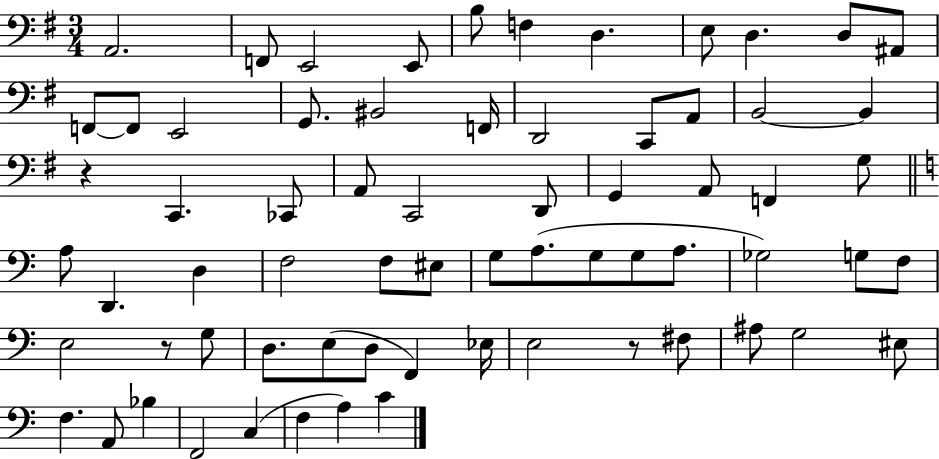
{
  \clef bass
  \numericTimeSignature
  \time 3/4
  \key g \major
  a,2. | f,8 e,2 e,8 | b8 f4 d4. | e8 d4. d8 ais,8 | \break f,8~ f,8 e,2 | g,8. bis,2 f,16 | d,2 c,8 a,8 | b,2~ b,4 | \break r4 c,4. ces,8 | a,8 c,2 d,8 | g,4 a,8 f,4 g8 | \bar "||" \break \key a \minor a8 d,4. d4 | f2 f8 eis8 | g8 a8.( g8 g8 a8. | ges2) g8 f8 | \break e2 r8 g8 | d8. e8( d8 f,4) ees16 | e2 r8 fis8 | ais8 g2 eis8 | \break f4. a,8 bes4 | f,2 c4( | f4 a4) c'4 | \bar "|."
}